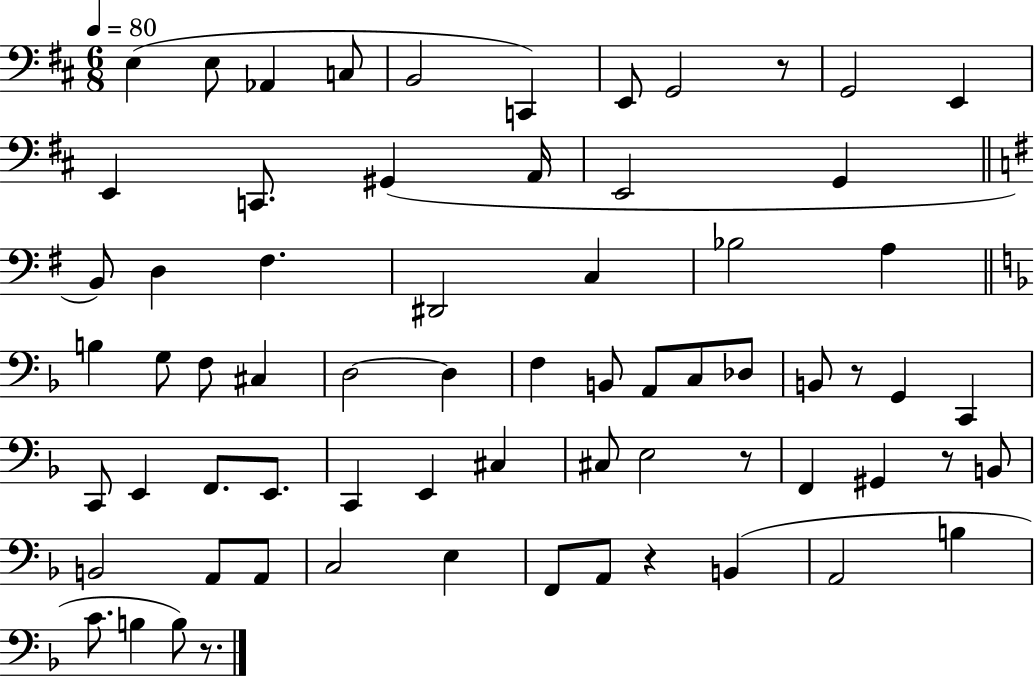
E3/q E3/e Ab2/q C3/e B2/h C2/q E2/e G2/h R/e G2/h E2/q E2/q C2/e. G#2/q A2/s E2/h G2/q B2/e D3/q F#3/q. D#2/h C3/q Bb3/h A3/q B3/q G3/e F3/e C#3/q D3/h D3/q F3/q B2/e A2/e C3/e Db3/e B2/e R/e G2/q C2/q C2/e E2/q F2/e. E2/e. C2/q E2/q C#3/q C#3/e E3/h R/e F2/q G#2/q R/e B2/e B2/h A2/e A2/e C3/h E3/q F2/e A2/e R/q B2/q A2/h B3/q C4/e. B3/q B3/e R/e.